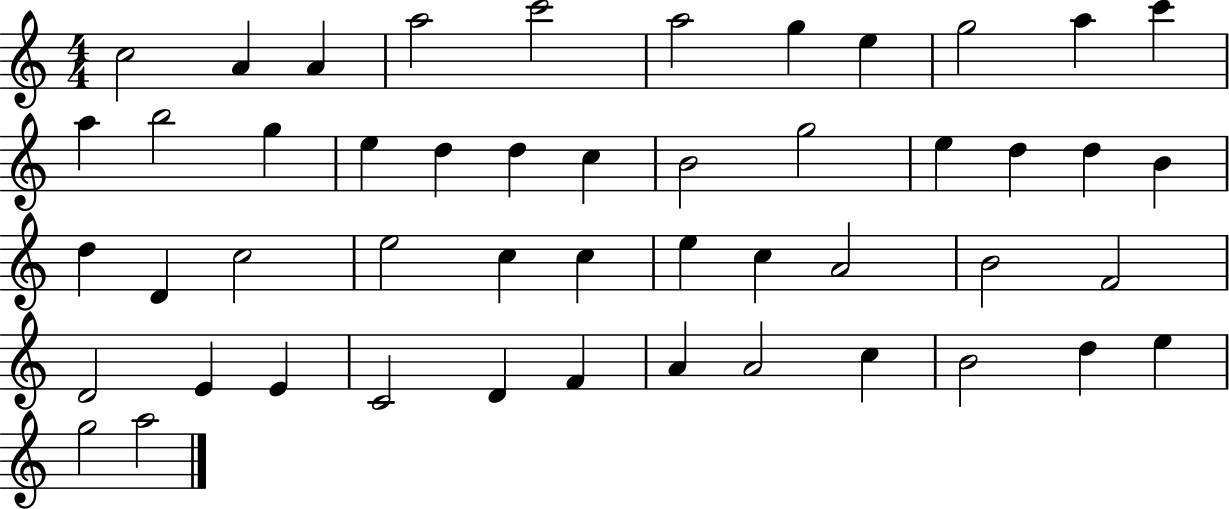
{
  \clef treble
  \numericTimeSignature
  \time 4/4
  \key c \major
  c''2 a'4 a'4 | a''2 c'''2 | a''2 g''4 e''4 | g''2 a''4 c'''4 | \break a''4 b''2 g''4 | e''4 d''4 d''4 c''4 | b'2 g''2 | e''4 d''4 d''4 b'4 | \break d''4 d'4 c''2 | e''2 c''4 c''4 | e''4 c''4 a'2 | b'2 f'2 | \break d'2 e'4 e'4 | c'2 d'4 f'4 | a'4 a'2 c''4 | b'2 d''4 e''4 | \break g''2 a''2 | \bar "|."
}